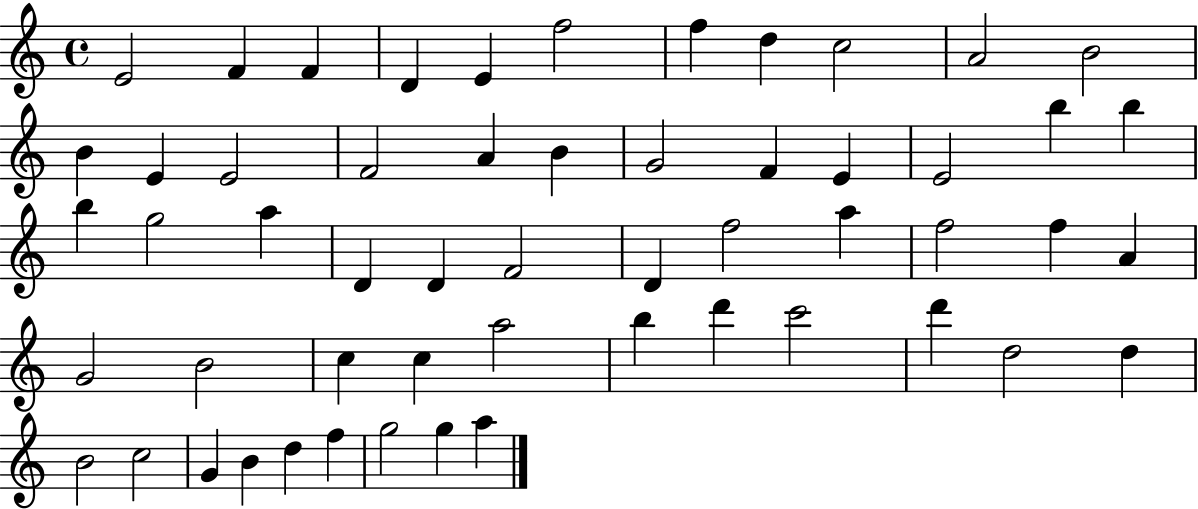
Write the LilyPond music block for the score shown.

{
  \clef treble
  \time 4/4
  \defaultTimeSignature
  \key c \major
  e'2 f'4 f'4 | d'4 e'4 f''2 | f''4 d''4 c''2 | a'2 b'2 | \break b'4 e'4 e'2 | f'2 a'4 b'4 | g'2 f'4 e'4 | e'2 b''4 b''4 | \break b''4 g''2 a''4 | d'4 d'4 f'2 | d'4 f''2 a''4 | f''2 f''4 a'4 | \break g'2 b'2 | c''4 c''4 a''2 | b''4 d'''4 c'''2 | d'''4 d''2 d''4 | \break b'2 c''2 | g'4 b'4 d''4 f''4 | g''2 g''4 a''4 | \bar "|."
}